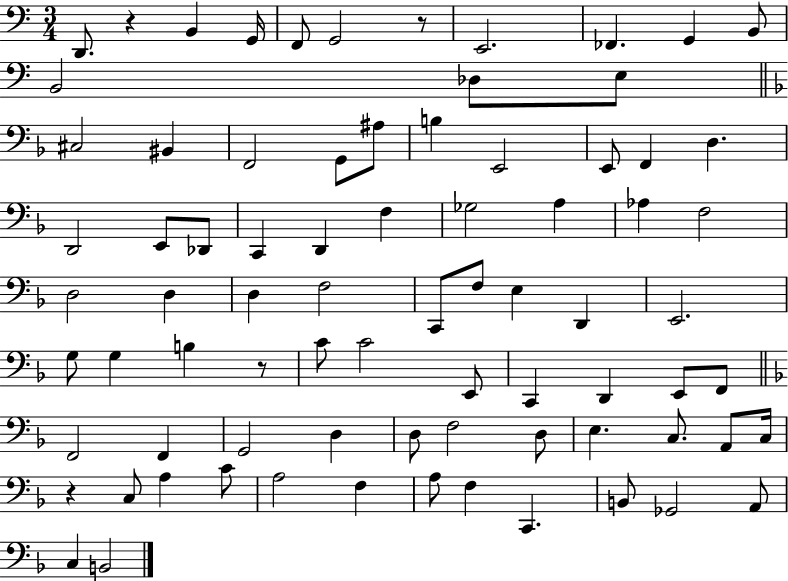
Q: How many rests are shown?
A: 4